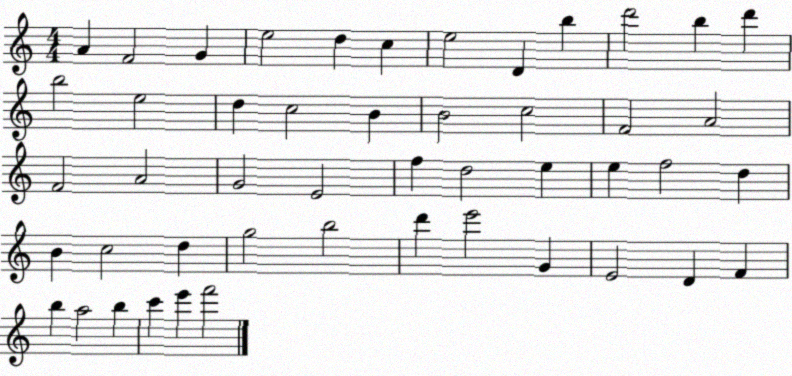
X:1
T:
M:4/4
L:1/8
K:C
A2 F4 G2 | e4 d2 c2 | e4 D2 b2 | d'4 b2 d'2 |
b4 e4 | d2 c4 B2 | B4 c4 | F4 A4 |
F4 A4 | G4 E4 | f2 d4 e2 | e2 f4 d2 |
B2 c4 d2 | g4 b4 | d'2 e'4 G2 | E4 D2 F2 |
b2 a4 b2 | c'2 e'2 f'4 |]